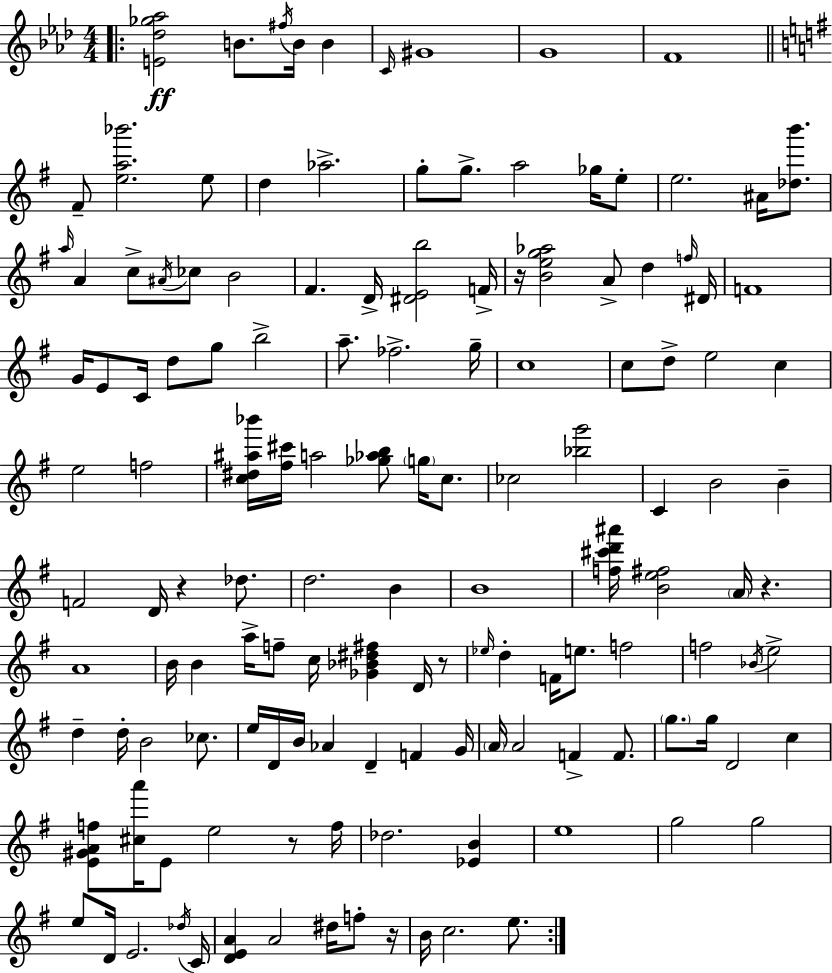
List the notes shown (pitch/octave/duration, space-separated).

[E4,Db5,Gb5,Ab5]/h B4/e. {F#5/s} B4/s B4/q {C4/s} G#4/w G4/w F4/w F#4/e [E5,A5,Bb6]/h. E5/e D5/q Ab5/h. G5/e G5/e. A5/h Gb5/s E5/e E5/h. A#4/s [Db5,B6]/e. {A5/s} A4/q C5/e {A#4/s} Cb5/e B4/h F#4/q. D4/s [D#4,E4,B5]/h F4/s R/s [B4,E5,G5,Ab5]/h A4/e D5/q {F5/s} D#4/s F4/w G4/s E4/e C4/s D5/e G5/e B5/h A5/e. Fb5/h. G5/s C5/w C5/e D5/e E5/h C5/q E5/h F5/h [C5,D#5,A#5,Bb6]/s [F#5,C#6]/s A5/h [Gb5,Ab5,B5]/e G5/s C5/e. Cb5/h [Bb5,G6]/h C4/q B4/h B4/q F4/h D4/s R/q Db5/e. D5/h. B4/q B4/w [F5,C#6,D6,A#6]/s [B4,E5,F#5]/h A4/s R/q. A4/w B4/s B4/q A5/s F5/e C5/s [Gb4,Bb4,D#5,F#5]/q D4/s R/e {Eb5/s} D5/q F4/s E5/e. F5/h F5/h {Bb4/s} E5/h D5/q D5/s B4/h Cb5/e. E5/s D4/s B4/s Ab4/q D4/q F4/q G4/s A4/s A4/h F4/q F4/e. G5/e. G5/s D4/h C5/q [E4,G#4,A4,F5]/e [C#5,A6]/s E4/e E5/h R/e F5/s Db5/h. [Eb4,B4]/q E5/w G5/h G5/h E5/e D4/s E4/h. {Db5/s} C4/s [D4,E4,A4]/q A4/h D#5/s F5/e R/s B4/s C5/h. E5/e.